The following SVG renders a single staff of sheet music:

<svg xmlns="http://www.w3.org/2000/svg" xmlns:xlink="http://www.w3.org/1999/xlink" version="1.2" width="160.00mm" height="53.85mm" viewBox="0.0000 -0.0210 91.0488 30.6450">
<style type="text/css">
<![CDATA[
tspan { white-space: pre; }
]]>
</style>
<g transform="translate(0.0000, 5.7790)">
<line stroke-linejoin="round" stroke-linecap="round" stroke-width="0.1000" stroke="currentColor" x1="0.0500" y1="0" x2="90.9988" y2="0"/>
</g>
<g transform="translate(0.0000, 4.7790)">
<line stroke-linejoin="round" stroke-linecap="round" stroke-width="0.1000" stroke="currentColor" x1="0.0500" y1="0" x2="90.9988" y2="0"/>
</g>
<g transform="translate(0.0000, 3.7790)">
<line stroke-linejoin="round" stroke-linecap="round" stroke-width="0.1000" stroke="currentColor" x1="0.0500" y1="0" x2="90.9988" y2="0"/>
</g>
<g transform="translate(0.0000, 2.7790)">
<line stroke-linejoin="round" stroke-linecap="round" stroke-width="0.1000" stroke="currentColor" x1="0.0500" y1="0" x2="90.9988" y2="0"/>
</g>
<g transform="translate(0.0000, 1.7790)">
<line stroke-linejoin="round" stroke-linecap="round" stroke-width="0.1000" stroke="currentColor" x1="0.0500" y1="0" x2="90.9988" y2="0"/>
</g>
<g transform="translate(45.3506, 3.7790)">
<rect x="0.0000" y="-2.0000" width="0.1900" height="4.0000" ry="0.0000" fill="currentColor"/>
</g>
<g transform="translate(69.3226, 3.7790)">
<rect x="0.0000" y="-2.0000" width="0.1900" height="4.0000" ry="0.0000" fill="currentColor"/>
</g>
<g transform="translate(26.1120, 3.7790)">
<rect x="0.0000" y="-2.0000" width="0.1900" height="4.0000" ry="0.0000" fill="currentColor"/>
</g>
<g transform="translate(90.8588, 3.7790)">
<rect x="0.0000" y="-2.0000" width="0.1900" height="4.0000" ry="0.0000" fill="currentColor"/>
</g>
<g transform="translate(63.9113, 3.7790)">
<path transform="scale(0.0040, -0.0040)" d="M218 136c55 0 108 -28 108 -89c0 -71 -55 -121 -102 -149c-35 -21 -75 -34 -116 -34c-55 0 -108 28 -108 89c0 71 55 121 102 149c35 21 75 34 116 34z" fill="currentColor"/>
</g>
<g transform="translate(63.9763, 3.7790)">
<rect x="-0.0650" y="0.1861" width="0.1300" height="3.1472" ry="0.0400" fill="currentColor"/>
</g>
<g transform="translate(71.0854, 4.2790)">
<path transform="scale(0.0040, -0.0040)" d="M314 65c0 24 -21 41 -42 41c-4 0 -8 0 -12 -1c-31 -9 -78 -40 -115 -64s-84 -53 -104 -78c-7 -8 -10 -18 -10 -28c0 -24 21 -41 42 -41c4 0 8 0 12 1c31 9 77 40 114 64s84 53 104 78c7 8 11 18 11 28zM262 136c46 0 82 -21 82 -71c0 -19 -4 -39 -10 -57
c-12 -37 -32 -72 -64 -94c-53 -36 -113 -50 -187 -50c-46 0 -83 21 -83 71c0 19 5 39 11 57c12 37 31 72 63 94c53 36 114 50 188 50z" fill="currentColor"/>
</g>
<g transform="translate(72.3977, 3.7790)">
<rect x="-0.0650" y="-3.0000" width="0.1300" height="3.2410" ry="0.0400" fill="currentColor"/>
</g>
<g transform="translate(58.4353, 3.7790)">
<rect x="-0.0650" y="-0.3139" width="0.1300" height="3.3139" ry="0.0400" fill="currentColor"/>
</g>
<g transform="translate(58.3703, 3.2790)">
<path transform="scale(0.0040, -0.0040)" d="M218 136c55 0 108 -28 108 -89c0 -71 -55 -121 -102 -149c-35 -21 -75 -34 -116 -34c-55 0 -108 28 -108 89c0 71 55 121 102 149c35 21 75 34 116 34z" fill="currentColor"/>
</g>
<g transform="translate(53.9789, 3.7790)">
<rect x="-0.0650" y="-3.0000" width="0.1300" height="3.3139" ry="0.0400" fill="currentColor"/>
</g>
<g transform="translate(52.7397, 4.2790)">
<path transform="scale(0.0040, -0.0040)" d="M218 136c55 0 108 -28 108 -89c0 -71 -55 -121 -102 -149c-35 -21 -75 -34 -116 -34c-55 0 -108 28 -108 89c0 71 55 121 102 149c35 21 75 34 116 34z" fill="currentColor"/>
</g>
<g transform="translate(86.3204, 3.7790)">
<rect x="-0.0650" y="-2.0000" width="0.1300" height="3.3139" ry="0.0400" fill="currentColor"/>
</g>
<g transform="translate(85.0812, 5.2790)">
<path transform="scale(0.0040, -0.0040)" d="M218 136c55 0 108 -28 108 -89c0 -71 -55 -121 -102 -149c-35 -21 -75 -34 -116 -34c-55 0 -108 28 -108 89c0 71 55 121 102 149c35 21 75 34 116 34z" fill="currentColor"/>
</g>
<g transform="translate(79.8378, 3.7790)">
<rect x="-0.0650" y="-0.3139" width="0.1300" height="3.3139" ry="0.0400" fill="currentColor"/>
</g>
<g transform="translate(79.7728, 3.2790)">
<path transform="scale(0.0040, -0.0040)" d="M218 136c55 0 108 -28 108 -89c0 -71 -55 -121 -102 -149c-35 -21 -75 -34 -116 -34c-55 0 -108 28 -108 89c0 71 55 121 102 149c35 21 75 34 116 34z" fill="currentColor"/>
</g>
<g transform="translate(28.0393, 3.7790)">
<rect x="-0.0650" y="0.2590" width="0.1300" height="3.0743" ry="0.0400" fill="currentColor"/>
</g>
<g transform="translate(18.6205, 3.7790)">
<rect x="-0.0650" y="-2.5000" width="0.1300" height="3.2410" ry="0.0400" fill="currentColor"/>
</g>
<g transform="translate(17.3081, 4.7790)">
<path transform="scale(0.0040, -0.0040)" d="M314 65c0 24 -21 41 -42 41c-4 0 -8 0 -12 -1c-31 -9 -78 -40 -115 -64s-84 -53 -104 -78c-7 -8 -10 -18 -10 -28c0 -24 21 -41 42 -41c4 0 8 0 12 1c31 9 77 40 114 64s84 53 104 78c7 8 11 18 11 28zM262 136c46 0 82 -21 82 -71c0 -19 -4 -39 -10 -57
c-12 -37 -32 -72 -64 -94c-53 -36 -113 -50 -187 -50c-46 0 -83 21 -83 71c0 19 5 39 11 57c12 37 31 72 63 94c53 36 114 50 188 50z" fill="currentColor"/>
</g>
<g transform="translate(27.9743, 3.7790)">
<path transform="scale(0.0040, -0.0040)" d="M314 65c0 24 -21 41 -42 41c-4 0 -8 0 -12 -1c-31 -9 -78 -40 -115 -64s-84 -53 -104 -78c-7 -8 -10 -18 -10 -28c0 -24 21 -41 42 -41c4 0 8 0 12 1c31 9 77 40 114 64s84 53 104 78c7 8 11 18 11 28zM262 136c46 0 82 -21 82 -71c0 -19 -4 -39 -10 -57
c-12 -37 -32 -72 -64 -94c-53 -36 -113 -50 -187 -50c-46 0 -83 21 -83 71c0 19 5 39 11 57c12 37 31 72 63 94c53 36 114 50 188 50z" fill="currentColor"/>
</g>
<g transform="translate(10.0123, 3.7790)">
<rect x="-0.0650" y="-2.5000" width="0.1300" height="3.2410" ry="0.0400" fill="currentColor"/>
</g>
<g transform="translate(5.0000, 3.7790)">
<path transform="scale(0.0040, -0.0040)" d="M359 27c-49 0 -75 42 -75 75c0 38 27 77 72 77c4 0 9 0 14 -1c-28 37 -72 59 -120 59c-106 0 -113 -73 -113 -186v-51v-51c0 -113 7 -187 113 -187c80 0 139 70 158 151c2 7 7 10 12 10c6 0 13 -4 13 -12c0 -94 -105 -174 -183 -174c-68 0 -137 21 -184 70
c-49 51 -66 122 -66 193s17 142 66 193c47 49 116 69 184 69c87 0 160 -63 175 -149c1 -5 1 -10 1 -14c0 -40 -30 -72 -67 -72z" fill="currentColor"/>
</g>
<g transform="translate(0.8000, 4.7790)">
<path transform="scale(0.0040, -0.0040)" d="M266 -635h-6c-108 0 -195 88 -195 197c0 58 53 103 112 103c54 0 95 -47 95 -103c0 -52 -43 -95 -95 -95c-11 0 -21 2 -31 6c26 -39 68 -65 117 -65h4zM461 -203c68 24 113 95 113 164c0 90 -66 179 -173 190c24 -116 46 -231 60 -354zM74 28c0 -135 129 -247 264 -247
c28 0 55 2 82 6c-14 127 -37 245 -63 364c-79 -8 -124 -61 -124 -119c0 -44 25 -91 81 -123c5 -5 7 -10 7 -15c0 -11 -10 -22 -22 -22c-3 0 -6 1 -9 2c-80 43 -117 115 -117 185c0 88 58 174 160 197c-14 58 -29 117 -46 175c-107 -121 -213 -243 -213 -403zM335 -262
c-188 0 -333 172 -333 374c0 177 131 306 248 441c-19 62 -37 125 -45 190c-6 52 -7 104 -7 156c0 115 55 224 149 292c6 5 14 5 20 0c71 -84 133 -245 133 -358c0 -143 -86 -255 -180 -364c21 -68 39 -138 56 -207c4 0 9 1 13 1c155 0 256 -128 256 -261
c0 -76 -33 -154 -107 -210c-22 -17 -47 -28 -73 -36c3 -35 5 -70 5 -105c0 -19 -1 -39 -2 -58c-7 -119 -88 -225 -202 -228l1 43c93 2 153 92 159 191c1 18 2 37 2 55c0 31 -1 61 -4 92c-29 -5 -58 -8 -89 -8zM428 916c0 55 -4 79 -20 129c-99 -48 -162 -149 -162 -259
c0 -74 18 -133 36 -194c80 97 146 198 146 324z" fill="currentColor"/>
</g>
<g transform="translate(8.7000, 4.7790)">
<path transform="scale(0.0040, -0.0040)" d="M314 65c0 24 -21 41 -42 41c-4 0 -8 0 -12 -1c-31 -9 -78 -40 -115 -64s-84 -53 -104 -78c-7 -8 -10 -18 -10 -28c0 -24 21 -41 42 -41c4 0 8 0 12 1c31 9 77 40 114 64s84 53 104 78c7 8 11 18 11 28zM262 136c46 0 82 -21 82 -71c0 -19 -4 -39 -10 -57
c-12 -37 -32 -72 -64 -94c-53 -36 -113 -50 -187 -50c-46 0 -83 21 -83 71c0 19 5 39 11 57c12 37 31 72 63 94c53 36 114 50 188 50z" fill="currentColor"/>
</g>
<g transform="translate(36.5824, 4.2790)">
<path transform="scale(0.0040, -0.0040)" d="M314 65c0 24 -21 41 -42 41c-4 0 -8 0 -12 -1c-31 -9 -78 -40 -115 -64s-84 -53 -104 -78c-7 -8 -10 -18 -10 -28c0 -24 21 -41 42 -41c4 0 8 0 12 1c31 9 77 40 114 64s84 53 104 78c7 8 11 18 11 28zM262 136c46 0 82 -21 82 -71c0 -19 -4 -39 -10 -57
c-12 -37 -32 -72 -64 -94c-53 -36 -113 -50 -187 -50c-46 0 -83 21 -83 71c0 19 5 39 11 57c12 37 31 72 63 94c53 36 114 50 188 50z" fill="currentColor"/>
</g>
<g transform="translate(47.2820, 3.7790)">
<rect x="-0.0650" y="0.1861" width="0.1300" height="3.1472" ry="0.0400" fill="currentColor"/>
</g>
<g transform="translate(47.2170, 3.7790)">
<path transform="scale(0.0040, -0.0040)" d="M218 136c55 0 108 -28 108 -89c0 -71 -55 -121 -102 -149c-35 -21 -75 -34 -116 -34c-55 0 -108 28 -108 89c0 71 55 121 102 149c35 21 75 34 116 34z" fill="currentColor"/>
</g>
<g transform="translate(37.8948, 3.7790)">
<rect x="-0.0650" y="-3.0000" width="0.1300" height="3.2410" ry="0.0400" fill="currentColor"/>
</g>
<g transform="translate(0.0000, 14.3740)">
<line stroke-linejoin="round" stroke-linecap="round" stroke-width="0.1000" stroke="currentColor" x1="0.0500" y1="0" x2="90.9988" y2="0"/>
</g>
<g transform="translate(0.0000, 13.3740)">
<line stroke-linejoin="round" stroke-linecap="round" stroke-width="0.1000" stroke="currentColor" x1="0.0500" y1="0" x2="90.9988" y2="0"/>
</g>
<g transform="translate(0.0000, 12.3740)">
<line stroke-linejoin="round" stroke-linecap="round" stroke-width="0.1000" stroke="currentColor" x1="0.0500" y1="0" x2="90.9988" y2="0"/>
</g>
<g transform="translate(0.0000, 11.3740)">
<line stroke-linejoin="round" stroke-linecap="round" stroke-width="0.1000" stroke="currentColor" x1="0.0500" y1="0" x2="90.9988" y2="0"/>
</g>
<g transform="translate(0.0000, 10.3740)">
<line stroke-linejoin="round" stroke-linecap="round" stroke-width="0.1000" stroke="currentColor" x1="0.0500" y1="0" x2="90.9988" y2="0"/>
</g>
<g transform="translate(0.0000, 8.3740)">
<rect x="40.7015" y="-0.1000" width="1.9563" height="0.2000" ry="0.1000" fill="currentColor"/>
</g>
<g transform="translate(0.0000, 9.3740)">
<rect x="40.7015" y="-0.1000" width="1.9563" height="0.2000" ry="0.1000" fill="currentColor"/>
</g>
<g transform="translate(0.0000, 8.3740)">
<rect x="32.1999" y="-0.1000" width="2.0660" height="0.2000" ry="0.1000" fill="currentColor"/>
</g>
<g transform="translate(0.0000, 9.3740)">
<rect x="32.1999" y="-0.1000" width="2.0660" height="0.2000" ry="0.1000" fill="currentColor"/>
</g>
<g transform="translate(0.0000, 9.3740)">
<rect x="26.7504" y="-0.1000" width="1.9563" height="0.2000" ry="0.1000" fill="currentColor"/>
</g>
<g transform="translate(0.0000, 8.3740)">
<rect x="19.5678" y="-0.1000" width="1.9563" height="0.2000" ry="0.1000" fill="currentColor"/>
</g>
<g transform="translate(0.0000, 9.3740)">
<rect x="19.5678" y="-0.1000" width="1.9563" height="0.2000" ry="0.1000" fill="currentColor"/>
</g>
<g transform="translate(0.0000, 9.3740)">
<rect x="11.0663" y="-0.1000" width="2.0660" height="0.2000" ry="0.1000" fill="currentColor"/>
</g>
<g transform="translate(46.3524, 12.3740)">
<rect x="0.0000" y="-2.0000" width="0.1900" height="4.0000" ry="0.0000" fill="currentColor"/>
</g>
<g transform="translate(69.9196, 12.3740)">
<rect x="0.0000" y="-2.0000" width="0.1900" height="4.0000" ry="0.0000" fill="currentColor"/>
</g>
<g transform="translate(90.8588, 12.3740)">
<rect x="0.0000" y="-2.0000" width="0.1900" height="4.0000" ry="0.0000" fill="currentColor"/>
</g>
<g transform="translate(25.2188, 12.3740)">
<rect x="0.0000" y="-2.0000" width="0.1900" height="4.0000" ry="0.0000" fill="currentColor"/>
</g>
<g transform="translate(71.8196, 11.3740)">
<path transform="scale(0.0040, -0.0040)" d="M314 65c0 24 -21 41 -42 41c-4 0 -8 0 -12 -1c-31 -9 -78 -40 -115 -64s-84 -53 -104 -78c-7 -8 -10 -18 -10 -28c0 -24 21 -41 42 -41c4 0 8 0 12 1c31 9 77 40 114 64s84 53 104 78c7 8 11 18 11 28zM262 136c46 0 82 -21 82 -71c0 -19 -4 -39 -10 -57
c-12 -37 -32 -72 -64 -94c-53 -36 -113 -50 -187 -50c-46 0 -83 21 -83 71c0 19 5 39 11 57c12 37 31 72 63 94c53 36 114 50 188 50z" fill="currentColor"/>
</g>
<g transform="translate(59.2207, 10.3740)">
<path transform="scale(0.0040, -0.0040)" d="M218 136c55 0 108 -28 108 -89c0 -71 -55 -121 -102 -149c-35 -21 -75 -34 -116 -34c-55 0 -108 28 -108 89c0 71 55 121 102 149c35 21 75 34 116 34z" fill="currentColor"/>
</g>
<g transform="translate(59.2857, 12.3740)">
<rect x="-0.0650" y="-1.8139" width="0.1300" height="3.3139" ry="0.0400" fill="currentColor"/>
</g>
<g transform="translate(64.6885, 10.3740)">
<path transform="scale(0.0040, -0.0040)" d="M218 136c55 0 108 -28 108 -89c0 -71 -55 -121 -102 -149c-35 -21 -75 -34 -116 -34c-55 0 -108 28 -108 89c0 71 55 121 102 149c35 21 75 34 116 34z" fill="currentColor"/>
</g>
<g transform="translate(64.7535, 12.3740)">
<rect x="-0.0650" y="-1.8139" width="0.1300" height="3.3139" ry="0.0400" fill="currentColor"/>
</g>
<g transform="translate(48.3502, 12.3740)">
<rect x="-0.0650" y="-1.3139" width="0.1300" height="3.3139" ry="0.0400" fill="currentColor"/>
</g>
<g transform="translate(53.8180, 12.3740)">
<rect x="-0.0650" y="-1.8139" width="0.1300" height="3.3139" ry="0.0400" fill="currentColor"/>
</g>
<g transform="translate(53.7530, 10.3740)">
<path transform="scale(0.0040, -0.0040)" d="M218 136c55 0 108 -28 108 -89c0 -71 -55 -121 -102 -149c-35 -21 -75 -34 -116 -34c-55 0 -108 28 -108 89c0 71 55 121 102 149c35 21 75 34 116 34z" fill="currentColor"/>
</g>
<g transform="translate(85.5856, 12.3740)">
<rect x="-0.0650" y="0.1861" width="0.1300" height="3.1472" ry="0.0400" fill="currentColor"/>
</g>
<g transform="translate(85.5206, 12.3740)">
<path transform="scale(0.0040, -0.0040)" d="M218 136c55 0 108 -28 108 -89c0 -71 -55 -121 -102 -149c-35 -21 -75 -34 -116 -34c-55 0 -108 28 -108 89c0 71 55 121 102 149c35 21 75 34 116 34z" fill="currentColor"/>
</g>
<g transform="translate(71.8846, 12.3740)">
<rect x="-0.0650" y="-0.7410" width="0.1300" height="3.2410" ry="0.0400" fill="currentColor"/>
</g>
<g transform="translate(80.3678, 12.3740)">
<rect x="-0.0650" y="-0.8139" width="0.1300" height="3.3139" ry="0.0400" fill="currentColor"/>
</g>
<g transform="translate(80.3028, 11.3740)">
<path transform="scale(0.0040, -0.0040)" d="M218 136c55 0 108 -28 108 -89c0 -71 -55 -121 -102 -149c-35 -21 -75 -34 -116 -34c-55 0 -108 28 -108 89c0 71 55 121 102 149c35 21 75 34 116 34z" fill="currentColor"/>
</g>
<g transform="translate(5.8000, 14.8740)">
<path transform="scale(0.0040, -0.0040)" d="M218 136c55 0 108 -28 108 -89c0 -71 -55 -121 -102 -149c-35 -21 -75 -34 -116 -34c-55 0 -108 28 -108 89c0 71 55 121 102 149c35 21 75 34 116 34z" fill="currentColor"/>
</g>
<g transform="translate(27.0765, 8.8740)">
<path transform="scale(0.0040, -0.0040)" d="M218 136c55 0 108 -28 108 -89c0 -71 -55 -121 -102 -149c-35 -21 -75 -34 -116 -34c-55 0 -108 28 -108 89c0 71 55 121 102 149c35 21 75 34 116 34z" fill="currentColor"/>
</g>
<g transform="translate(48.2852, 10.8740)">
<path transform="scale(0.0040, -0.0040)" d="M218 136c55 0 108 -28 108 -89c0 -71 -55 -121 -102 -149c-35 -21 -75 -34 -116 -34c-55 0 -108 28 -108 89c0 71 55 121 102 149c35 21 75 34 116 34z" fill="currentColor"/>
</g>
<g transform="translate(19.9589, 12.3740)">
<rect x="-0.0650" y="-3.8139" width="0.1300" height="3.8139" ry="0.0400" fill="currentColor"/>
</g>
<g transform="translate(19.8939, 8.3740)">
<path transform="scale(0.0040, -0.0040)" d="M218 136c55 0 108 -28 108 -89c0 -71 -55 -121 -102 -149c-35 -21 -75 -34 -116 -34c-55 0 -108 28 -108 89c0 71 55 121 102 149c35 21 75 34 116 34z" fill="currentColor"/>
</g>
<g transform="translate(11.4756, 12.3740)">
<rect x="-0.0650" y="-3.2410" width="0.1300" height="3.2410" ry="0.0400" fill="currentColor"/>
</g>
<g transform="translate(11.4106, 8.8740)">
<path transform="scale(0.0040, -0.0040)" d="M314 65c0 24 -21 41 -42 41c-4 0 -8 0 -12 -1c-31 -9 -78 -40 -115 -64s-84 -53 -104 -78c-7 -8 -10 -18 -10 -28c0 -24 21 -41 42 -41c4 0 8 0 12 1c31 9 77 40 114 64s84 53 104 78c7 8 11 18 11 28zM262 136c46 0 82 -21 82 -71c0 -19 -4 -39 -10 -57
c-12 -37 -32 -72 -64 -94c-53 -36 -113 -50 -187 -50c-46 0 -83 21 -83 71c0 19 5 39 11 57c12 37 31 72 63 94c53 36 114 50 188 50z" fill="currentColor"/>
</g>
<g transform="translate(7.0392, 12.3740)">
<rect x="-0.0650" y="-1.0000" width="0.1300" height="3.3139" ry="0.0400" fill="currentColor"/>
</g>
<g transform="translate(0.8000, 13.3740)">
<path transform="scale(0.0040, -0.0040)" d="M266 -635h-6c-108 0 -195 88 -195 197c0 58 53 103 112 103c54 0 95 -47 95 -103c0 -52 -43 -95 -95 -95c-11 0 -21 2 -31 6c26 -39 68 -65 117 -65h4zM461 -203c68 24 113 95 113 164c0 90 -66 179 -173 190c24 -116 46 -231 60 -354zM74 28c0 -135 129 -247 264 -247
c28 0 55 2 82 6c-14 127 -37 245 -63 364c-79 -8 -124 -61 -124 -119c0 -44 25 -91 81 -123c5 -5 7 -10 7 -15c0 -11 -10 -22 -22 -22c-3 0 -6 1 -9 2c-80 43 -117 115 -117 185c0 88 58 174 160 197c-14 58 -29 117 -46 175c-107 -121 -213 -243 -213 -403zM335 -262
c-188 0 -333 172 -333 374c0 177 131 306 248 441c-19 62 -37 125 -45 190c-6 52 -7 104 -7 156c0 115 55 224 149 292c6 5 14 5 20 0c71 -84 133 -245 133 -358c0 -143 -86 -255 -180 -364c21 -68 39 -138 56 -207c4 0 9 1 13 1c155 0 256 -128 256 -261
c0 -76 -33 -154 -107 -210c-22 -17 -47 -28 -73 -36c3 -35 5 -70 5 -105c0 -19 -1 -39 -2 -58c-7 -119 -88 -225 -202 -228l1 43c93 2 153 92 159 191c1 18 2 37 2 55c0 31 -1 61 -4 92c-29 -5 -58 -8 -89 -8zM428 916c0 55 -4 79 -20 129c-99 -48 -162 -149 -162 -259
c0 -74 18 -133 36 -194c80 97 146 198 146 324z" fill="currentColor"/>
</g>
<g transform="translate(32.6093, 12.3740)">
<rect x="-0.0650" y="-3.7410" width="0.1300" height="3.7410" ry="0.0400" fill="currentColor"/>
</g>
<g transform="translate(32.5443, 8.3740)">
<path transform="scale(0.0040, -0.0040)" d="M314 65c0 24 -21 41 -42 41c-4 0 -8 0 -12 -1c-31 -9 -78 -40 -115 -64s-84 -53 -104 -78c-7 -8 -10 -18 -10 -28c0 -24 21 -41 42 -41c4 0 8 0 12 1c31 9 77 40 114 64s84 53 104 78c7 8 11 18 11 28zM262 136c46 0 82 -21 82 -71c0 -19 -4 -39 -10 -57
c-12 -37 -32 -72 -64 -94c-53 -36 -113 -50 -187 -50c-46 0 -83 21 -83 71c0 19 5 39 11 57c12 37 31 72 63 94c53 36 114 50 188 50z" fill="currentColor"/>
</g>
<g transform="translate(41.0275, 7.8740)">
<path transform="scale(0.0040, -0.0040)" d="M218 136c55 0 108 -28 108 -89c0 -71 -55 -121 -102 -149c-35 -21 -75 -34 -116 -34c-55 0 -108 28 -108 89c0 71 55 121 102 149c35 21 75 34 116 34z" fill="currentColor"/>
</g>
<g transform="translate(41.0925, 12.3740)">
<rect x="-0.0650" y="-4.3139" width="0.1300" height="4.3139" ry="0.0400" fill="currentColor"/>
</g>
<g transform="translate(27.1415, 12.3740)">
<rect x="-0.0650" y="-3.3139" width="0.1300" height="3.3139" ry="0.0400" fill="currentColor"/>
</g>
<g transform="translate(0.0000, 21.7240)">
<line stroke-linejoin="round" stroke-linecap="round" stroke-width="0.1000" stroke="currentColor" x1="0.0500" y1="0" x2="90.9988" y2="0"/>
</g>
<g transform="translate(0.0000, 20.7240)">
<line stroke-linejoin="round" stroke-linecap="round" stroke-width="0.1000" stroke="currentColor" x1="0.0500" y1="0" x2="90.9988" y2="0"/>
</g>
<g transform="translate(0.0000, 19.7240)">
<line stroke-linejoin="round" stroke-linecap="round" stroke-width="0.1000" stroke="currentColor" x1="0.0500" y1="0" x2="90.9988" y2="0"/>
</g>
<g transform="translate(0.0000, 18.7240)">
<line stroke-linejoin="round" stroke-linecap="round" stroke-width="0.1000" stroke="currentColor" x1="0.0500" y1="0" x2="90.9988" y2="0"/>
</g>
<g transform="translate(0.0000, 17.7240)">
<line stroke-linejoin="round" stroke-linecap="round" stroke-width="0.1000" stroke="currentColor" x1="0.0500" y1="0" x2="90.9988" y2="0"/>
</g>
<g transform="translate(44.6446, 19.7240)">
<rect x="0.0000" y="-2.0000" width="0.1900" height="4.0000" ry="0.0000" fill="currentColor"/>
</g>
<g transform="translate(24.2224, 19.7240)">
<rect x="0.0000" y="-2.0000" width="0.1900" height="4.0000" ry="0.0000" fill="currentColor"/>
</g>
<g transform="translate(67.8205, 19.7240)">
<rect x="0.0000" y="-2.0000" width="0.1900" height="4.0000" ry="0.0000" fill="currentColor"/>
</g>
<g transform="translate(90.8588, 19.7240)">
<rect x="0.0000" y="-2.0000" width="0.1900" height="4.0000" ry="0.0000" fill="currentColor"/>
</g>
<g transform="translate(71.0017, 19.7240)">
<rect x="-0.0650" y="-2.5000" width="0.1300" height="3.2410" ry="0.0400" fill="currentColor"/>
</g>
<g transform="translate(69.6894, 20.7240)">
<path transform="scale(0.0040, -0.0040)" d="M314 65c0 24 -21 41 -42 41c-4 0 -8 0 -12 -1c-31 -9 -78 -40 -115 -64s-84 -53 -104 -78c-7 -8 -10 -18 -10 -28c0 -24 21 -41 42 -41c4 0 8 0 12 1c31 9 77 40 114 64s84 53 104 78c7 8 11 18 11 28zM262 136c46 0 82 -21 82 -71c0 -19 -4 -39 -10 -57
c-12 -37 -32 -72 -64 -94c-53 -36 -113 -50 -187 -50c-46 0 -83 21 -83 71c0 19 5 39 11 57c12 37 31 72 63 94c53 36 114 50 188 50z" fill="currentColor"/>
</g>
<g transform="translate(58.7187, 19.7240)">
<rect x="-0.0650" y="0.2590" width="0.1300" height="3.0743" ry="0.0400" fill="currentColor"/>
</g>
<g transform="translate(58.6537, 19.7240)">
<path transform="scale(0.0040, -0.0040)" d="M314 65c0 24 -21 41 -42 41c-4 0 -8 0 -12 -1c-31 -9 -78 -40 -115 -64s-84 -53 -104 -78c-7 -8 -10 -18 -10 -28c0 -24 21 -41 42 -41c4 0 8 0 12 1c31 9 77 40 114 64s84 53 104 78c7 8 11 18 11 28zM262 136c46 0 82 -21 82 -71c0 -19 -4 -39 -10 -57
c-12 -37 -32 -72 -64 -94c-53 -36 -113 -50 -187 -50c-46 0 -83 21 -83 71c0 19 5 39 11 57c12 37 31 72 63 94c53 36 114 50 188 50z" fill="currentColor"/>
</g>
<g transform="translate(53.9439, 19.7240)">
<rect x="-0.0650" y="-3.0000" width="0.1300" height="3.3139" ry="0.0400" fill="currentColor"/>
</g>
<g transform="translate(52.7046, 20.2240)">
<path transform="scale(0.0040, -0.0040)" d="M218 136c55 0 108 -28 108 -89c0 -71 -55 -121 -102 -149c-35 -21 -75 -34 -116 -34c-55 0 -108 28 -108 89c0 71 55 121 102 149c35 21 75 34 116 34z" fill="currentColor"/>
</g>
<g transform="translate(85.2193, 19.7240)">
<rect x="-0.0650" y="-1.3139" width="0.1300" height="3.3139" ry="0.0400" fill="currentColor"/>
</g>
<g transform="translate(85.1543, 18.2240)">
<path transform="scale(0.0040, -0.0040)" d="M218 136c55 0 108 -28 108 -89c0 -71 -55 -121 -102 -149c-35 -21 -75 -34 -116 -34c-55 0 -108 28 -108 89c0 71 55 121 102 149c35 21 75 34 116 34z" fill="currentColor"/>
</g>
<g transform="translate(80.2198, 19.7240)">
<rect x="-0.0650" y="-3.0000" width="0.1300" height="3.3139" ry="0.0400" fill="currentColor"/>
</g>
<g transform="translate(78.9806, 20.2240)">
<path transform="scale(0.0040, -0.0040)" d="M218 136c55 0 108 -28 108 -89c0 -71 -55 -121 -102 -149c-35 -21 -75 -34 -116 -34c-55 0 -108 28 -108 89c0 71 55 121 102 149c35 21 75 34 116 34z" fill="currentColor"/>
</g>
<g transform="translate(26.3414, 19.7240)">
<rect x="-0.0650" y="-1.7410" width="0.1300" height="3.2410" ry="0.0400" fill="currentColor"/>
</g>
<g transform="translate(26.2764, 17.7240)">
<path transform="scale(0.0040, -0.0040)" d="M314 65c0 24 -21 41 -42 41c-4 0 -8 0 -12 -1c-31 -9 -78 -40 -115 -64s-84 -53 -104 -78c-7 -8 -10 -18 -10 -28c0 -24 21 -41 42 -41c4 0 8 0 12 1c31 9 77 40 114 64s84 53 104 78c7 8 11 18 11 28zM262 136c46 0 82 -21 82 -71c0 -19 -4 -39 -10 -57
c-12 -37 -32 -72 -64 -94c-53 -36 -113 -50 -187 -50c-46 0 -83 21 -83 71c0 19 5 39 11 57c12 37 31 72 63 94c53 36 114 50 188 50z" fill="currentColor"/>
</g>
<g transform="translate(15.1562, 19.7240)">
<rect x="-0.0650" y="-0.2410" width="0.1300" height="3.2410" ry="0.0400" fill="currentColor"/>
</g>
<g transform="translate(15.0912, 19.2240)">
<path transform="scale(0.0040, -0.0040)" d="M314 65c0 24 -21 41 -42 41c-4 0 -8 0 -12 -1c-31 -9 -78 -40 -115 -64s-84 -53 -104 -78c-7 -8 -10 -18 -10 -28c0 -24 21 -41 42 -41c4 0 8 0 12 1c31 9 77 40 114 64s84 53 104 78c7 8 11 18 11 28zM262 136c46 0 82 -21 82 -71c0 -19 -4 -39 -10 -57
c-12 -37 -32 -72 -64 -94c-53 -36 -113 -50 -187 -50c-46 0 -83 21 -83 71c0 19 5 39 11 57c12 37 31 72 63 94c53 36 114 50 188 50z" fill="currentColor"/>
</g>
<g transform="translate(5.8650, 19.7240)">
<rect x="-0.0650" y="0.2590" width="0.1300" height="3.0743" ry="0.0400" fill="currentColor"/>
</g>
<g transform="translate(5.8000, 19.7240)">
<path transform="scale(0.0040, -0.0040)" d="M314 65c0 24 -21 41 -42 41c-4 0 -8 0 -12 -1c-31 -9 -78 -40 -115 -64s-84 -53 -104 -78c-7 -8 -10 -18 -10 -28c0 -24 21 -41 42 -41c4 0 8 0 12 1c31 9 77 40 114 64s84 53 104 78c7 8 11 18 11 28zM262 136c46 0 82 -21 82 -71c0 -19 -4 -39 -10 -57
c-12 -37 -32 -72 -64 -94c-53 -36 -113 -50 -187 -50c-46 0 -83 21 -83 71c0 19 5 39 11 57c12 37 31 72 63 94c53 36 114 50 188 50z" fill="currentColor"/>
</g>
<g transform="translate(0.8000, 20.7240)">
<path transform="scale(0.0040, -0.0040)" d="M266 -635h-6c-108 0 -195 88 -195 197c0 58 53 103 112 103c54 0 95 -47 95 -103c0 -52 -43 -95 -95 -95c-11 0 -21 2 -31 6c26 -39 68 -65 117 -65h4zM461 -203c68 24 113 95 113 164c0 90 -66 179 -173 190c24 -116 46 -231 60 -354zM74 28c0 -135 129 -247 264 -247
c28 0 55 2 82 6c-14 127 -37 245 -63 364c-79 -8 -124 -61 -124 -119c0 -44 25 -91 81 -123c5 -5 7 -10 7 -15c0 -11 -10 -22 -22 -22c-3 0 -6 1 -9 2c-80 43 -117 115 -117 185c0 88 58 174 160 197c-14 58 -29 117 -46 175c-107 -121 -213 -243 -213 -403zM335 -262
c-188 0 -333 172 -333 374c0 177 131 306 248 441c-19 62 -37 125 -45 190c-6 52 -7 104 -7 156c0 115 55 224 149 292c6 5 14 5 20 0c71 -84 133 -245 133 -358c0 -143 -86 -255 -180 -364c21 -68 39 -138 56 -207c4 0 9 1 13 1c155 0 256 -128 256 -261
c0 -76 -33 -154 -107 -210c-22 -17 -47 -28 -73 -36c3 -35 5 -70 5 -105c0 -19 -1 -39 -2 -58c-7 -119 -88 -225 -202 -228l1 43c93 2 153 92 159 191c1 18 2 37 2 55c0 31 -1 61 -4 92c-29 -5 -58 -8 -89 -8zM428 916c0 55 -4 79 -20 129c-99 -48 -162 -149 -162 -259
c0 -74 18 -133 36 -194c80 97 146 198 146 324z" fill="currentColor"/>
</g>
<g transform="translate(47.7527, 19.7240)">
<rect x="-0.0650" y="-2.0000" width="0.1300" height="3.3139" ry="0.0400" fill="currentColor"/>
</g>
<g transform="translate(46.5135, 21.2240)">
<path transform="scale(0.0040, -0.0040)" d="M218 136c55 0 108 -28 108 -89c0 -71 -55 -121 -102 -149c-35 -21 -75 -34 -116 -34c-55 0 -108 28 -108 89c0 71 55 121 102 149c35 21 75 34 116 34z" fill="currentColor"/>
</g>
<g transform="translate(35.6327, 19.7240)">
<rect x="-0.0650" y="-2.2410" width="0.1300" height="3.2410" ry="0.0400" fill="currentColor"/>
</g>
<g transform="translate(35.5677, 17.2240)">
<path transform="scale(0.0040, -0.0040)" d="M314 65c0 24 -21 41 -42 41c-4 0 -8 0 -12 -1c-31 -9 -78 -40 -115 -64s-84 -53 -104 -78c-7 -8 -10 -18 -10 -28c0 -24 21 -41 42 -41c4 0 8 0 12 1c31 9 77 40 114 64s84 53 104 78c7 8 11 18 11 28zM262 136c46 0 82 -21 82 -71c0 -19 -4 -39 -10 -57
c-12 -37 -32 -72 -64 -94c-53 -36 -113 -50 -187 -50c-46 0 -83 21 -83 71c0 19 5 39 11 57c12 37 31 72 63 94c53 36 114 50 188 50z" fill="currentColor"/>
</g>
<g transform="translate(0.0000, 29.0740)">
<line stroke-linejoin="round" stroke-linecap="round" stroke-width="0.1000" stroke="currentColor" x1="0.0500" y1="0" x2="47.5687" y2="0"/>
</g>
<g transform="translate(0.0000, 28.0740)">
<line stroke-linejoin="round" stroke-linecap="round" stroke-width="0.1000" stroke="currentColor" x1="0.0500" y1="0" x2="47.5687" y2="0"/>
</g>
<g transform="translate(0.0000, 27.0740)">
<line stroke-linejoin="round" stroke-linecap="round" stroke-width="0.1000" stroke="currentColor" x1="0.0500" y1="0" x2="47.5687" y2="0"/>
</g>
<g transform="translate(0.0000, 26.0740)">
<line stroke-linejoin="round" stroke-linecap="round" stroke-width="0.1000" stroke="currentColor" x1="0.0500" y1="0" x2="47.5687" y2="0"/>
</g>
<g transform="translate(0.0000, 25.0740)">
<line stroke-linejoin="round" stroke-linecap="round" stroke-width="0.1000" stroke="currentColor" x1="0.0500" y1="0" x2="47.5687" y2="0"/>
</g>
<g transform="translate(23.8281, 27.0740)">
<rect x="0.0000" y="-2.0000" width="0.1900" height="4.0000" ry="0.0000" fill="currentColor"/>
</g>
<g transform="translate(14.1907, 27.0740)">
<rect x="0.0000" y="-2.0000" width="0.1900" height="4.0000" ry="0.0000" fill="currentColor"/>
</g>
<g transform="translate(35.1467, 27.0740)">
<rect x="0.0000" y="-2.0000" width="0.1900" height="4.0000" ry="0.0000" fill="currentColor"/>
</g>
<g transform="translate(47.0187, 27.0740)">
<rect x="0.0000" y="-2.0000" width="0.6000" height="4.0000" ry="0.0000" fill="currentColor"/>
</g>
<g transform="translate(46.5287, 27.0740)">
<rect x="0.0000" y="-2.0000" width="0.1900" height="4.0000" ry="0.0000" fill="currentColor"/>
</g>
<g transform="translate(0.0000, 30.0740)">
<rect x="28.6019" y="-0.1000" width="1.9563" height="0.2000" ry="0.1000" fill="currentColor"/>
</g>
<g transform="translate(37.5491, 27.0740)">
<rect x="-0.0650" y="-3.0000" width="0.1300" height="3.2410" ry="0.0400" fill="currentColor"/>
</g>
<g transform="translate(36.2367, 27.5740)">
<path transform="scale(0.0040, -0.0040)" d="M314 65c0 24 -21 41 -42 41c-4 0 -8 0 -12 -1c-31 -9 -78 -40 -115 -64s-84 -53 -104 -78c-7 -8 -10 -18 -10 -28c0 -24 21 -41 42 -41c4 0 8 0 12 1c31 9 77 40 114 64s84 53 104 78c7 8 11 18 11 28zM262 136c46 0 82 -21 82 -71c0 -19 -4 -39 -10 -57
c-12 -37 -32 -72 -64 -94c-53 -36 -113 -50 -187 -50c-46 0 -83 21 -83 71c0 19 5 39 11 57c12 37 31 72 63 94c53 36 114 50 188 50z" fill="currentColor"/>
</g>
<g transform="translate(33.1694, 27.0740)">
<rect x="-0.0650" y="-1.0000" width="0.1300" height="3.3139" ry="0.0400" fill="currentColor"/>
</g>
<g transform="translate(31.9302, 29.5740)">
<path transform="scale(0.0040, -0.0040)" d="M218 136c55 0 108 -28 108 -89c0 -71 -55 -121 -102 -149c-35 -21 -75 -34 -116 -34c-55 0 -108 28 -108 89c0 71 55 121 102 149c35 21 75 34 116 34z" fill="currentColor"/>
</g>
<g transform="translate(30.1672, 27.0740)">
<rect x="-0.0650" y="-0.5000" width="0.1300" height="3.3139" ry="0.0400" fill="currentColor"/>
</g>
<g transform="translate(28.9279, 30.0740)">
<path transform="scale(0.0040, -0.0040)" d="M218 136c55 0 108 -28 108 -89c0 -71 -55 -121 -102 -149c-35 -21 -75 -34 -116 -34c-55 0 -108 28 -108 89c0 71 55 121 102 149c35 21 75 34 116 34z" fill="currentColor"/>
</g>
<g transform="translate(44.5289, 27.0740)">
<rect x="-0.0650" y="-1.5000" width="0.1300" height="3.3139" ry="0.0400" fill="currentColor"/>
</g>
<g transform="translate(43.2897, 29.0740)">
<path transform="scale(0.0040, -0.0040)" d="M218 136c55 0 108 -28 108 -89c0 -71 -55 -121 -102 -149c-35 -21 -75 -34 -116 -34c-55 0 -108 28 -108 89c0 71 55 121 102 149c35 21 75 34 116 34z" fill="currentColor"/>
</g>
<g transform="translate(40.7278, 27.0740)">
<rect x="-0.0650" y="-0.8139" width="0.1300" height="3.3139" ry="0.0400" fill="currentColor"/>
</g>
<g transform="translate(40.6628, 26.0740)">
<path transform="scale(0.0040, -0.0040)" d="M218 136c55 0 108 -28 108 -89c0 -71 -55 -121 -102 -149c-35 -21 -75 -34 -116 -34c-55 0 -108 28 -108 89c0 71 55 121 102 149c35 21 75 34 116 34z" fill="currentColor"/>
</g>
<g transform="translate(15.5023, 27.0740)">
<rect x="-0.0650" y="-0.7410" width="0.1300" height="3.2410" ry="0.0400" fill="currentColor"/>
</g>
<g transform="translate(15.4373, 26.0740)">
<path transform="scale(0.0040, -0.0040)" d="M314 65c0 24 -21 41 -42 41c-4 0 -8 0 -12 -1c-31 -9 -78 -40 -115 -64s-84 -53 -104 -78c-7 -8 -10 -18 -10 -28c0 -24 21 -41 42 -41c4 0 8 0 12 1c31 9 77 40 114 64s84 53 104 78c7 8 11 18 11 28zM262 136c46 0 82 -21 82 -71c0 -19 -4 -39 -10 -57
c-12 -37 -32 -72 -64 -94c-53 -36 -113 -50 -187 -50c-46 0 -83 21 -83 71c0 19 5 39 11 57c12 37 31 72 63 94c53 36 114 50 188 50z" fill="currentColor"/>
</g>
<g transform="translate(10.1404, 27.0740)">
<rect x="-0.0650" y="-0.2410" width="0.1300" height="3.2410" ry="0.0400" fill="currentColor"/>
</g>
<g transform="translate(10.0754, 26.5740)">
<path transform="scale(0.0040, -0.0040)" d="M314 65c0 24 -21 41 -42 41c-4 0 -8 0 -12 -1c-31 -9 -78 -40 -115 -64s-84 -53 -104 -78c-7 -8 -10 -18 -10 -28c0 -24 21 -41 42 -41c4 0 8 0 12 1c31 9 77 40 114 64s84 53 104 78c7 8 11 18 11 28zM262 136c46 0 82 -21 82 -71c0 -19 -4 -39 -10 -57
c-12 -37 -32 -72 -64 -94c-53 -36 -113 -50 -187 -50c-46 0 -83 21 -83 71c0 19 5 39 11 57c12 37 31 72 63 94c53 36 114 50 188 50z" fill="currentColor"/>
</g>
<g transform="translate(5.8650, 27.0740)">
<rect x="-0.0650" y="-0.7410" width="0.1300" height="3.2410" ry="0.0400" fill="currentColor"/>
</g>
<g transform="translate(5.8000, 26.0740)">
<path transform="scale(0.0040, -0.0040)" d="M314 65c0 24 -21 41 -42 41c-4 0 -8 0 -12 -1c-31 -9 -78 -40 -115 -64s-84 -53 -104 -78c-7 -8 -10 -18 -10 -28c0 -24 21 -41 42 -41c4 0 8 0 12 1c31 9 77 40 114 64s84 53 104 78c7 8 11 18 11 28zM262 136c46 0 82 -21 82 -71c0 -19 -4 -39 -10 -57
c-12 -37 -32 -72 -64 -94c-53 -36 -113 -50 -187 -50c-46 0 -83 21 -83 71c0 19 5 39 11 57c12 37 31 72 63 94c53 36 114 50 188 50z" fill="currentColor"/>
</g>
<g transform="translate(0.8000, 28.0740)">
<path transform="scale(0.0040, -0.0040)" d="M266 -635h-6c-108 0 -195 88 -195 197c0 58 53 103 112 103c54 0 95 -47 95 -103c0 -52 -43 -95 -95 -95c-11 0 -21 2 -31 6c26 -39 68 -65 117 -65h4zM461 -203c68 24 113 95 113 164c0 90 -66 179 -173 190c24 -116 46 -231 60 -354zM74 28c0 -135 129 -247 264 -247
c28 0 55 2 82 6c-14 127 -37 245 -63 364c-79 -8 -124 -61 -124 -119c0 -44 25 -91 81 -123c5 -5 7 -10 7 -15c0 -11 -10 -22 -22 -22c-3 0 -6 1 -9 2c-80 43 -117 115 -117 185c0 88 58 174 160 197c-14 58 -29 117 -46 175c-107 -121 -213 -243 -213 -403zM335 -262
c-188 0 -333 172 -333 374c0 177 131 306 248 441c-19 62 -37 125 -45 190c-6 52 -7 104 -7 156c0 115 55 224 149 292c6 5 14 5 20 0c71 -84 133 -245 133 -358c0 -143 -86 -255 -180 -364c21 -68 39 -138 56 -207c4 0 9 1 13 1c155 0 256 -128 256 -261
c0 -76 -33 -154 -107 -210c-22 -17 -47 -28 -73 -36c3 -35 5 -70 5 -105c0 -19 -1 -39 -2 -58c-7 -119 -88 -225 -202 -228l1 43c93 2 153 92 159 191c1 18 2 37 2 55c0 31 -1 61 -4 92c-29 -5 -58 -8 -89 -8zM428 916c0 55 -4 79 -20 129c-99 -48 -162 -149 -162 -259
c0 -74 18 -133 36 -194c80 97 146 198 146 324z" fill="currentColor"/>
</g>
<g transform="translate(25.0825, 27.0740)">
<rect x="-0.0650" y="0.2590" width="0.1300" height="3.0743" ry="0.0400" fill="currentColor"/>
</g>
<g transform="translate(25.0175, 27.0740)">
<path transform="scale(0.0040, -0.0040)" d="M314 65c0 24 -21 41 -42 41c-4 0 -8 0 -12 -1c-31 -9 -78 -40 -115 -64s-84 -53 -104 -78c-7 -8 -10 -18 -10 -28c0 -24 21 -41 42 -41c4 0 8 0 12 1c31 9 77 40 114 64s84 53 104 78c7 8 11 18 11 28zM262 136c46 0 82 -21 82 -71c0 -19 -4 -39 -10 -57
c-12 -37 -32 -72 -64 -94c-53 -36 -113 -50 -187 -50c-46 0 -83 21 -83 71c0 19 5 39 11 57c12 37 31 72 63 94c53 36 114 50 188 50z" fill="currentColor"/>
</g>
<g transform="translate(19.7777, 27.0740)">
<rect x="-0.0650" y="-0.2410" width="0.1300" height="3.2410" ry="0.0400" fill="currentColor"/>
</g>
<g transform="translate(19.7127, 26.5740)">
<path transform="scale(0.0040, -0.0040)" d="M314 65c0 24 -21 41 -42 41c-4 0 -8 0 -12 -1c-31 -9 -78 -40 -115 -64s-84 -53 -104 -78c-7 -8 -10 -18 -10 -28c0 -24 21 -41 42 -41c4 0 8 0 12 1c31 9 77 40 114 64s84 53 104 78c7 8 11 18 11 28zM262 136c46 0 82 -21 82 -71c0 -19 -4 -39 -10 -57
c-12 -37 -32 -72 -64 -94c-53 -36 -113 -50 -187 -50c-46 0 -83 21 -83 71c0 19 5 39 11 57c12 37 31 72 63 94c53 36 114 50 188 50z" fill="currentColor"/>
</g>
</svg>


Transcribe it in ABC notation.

X:1
T:
M:C
L:1/8
K:C
G4 G4 | B4 A4 | B2 A2 c2 B2 | A4 c2 F2 |
D2 b4 c'2 | b2 c'4 d'2 | e2 f2 f2 f2 | d4 d2 B2 |
B4 c4 | f4 g4 | F2 A2 B4 | G4 A2 e2 |
d4 c4 | d4 c4 | B4 C2 D2 | A4 d2 E2 |]